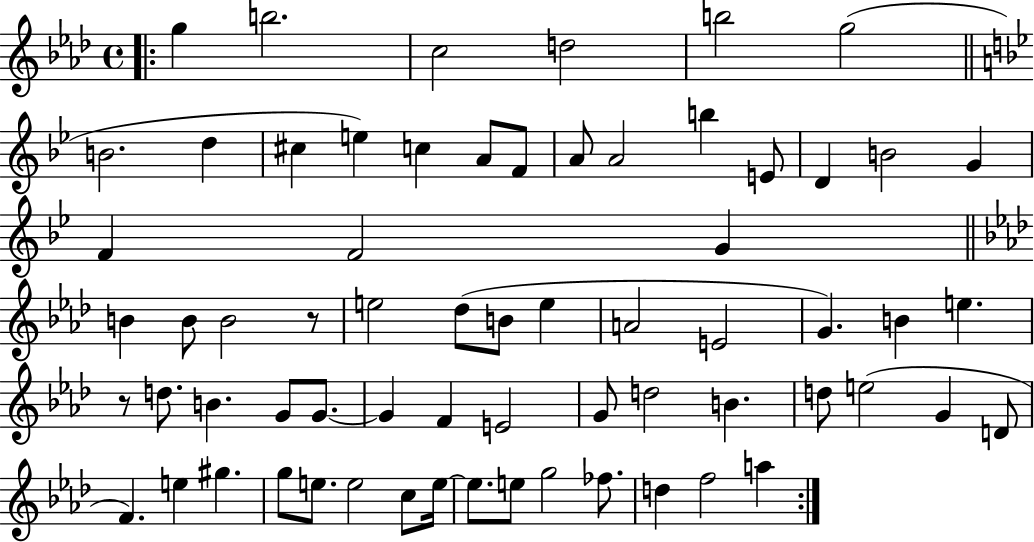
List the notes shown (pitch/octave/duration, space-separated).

G5/q B5/h. C5/h D5/h B5/h G5/h B4/h. D5/q C#5/q E5/q C5/q A4/e F4/e A4/e A4/h B5/q E4/e D4/q B4/h G4/q F4/q F4/h G4/q B4/q B4/e B4/h R/e E5/h Db5/e B4/e E5/q A4/h E4/h G4/q. B4/q E5/q. R/e D5/e. B4/q. G4/e G4/e. G4/q F4/q E4/h G4/e D5/h B4/q. D5/e E5/h G4/q D4/e F4/q. E5/q G#5/q. G5/e E5/e. E5/h C5/e E5/s E5/e. E5/e G5/h Fb5/e. D5/q F5/h A5/q